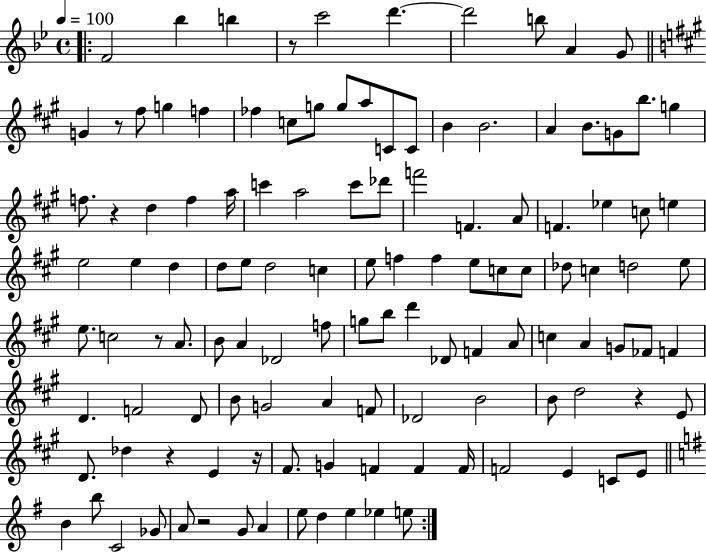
{
  \clef treble
  \time 4/4
  \defaultTimeSignature
  \key bes \major
  \tempo 4 = 100
  \repeat volta 2 { \bar ".|:" f'2 bes''4 b''4 | r8 c'''2 d'''4.~ | d'''2 b''8 a'4 g'8 | \bar "||" \break \key a \major g'4 r8 fis''8 g''4 f''4 | fes''4 c''8 g''8 g''8 a''8 c'8 c'8 | b'4 b'2. | a'4 b'8. g'8 b''8. g''4 | \break f''8. r4 d''4 f''4 a''16 | c'''4 a''2 c'''8 des'''8 | f'''2 f'4. a'8 | f'4. ees''4 c''8 e''4 | \break e''2 e''4 d''4 | d''8 e''8 d''2 c''4 | e''8 f''4 f''4 e''8 c''8 c''8 | des''8 c''4 d''2 e''8 | \break e''8. c''2 r8 a'8. | b'8 a'4 des'2 f''8 | g''8 b''8 d'''4 des'8 f'4 a'8 | c''4 a'4 g'8 fes'8 f'4 | \break d'4. f'2 d'8 | b'8 g'2 a'4 f'8 | des'2 b'2 | b'8 d''2 r4 e'8 | \break d'8. des''4 r4 e'4 r16 | fis'8. g'4 f'4 f'4 f'16 | f'2 e'4 c'8 e'8 | \bar "||" \break \key g \major b'4 b''8 c'2 ges'8 | a'8 r2 g'8 a'4 | e''8 d''4 e''4 ees''4 e''8 | }
}